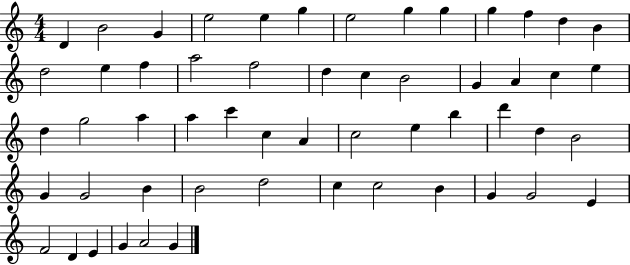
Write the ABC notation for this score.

X:1
T:
M:4/4
L:1/8
K:C
D2 B4 G2 | e4 e2 g2 | e4 g2 g2 | g2 f2 d2 B2 |
d4 e2 f2 | a4 f4 | d2 c2 B4 | G2 A2 c2 e2 |
d2 g4 a2 | a2 c'2 c2 A2 | c4 e2 b2 | d'2 d2 B4 |
G2 G4 B2 | B4 d4 | c2 c4 B2 | G2 G4 E2 |
F4 D2 E2 | G2 A4 G2 |]